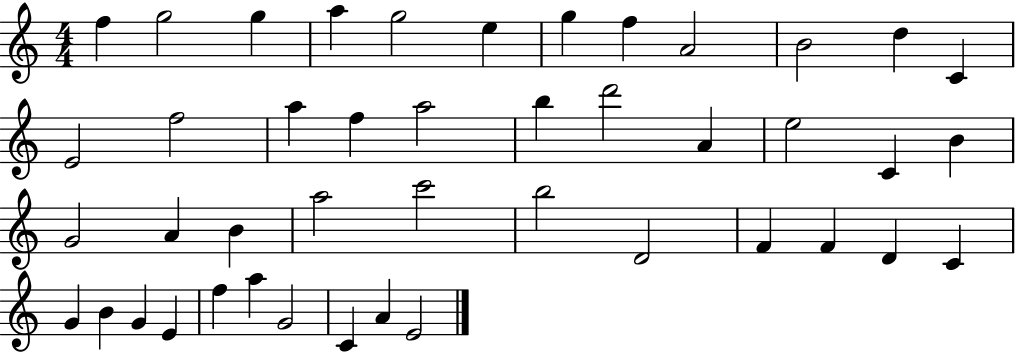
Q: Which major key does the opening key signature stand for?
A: C major